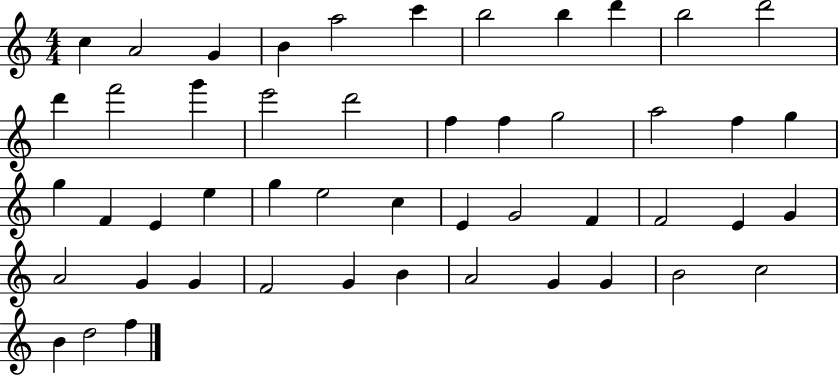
X:1
T:
M:4/4
L:1/8
K:C
c2 A4 G2 | B2 a4 c'2 | b4 b2 d'2 | b4 d'4 |
d'2 f'4 g'2 | e'4 d'4 | f2 f2 g4 | a4 f2 g2 |
g2 F2 E2 e2 | g2 e4 c2 | E2 G4 F2 | F4 E2 G2 |
A4 G2 G2 | F4 G2 B2 | A4 G2 G2 | B4 c4 |
B2 d4 f2 |]